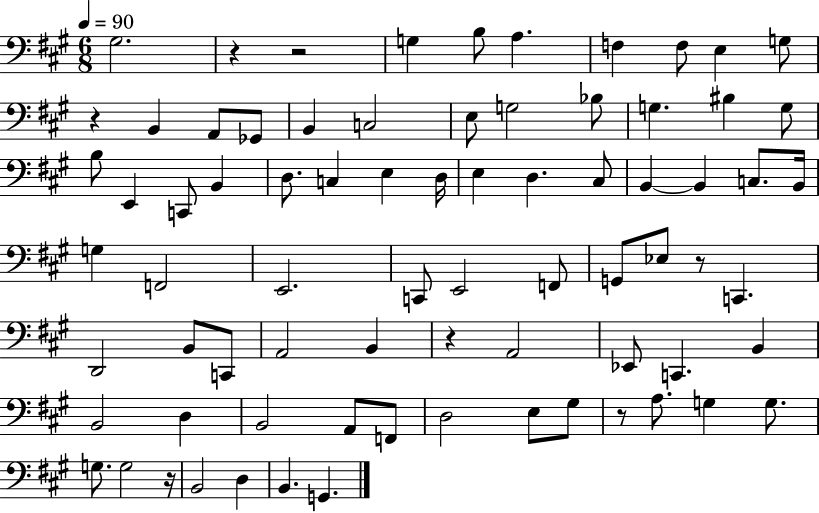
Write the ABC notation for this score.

X:1
T:
M:6/8
L:1/8
Q:1/4=90
K:A clef=bass
G,6 | z2 z4 | =G,2 B, A,3 | =F,2 =F, E,2 =G, |
z2 B,,2 A,, _G,, | B,,2 =C,4 | E, =G,4 _B, | =G,3 ^B,2 =G, |
B, E,,2 =C,, B,,2 | D,3/2 =C,2 E,2 D,/2 | E,2 D,3 C, | B,,2- B,,2 =C,3/2 B,,/2 |
=G,2 =F,,4 | E,,6 | =C,, E,,4 =F,, | =G,, _E, z =C,,3 |
D,,4 B,, =C,, | A,,4 B,,2 | z2 A,,4 | _E,, =C,,3 B,,2 |
B,,4 D,2 | B,,4 A,, =F,, | D,4 E, G, | z A,3/2 =G,2 =G,3/2 |
=G,3/2 =G,4 z/2 | B,,4 D,2 | B,,3 =G,,3 |]